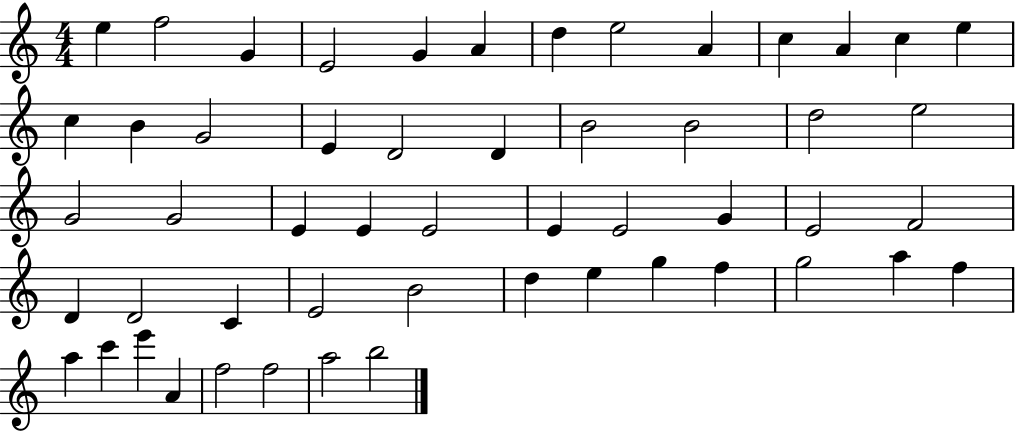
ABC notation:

X:1
T:
M:4/4
L:1/8
K:C
e2 f4 G2 | E4 G2 A2 | d2 e4 A2 | c2 A2 c2 e2 |
c2 B2 G4 | E2 D4 D2 | B4 B4 | d4 e4 |
G4 G4 | E2 E2 E4 | E2 E4 G2 | E4 F4 |
D2 D4 C2 | E4 B4 | d2 e2 g2 f2 | g4 a2 f2 |
a2 c'2 e'2 A2 | f4 f4 | a4 b4 |]